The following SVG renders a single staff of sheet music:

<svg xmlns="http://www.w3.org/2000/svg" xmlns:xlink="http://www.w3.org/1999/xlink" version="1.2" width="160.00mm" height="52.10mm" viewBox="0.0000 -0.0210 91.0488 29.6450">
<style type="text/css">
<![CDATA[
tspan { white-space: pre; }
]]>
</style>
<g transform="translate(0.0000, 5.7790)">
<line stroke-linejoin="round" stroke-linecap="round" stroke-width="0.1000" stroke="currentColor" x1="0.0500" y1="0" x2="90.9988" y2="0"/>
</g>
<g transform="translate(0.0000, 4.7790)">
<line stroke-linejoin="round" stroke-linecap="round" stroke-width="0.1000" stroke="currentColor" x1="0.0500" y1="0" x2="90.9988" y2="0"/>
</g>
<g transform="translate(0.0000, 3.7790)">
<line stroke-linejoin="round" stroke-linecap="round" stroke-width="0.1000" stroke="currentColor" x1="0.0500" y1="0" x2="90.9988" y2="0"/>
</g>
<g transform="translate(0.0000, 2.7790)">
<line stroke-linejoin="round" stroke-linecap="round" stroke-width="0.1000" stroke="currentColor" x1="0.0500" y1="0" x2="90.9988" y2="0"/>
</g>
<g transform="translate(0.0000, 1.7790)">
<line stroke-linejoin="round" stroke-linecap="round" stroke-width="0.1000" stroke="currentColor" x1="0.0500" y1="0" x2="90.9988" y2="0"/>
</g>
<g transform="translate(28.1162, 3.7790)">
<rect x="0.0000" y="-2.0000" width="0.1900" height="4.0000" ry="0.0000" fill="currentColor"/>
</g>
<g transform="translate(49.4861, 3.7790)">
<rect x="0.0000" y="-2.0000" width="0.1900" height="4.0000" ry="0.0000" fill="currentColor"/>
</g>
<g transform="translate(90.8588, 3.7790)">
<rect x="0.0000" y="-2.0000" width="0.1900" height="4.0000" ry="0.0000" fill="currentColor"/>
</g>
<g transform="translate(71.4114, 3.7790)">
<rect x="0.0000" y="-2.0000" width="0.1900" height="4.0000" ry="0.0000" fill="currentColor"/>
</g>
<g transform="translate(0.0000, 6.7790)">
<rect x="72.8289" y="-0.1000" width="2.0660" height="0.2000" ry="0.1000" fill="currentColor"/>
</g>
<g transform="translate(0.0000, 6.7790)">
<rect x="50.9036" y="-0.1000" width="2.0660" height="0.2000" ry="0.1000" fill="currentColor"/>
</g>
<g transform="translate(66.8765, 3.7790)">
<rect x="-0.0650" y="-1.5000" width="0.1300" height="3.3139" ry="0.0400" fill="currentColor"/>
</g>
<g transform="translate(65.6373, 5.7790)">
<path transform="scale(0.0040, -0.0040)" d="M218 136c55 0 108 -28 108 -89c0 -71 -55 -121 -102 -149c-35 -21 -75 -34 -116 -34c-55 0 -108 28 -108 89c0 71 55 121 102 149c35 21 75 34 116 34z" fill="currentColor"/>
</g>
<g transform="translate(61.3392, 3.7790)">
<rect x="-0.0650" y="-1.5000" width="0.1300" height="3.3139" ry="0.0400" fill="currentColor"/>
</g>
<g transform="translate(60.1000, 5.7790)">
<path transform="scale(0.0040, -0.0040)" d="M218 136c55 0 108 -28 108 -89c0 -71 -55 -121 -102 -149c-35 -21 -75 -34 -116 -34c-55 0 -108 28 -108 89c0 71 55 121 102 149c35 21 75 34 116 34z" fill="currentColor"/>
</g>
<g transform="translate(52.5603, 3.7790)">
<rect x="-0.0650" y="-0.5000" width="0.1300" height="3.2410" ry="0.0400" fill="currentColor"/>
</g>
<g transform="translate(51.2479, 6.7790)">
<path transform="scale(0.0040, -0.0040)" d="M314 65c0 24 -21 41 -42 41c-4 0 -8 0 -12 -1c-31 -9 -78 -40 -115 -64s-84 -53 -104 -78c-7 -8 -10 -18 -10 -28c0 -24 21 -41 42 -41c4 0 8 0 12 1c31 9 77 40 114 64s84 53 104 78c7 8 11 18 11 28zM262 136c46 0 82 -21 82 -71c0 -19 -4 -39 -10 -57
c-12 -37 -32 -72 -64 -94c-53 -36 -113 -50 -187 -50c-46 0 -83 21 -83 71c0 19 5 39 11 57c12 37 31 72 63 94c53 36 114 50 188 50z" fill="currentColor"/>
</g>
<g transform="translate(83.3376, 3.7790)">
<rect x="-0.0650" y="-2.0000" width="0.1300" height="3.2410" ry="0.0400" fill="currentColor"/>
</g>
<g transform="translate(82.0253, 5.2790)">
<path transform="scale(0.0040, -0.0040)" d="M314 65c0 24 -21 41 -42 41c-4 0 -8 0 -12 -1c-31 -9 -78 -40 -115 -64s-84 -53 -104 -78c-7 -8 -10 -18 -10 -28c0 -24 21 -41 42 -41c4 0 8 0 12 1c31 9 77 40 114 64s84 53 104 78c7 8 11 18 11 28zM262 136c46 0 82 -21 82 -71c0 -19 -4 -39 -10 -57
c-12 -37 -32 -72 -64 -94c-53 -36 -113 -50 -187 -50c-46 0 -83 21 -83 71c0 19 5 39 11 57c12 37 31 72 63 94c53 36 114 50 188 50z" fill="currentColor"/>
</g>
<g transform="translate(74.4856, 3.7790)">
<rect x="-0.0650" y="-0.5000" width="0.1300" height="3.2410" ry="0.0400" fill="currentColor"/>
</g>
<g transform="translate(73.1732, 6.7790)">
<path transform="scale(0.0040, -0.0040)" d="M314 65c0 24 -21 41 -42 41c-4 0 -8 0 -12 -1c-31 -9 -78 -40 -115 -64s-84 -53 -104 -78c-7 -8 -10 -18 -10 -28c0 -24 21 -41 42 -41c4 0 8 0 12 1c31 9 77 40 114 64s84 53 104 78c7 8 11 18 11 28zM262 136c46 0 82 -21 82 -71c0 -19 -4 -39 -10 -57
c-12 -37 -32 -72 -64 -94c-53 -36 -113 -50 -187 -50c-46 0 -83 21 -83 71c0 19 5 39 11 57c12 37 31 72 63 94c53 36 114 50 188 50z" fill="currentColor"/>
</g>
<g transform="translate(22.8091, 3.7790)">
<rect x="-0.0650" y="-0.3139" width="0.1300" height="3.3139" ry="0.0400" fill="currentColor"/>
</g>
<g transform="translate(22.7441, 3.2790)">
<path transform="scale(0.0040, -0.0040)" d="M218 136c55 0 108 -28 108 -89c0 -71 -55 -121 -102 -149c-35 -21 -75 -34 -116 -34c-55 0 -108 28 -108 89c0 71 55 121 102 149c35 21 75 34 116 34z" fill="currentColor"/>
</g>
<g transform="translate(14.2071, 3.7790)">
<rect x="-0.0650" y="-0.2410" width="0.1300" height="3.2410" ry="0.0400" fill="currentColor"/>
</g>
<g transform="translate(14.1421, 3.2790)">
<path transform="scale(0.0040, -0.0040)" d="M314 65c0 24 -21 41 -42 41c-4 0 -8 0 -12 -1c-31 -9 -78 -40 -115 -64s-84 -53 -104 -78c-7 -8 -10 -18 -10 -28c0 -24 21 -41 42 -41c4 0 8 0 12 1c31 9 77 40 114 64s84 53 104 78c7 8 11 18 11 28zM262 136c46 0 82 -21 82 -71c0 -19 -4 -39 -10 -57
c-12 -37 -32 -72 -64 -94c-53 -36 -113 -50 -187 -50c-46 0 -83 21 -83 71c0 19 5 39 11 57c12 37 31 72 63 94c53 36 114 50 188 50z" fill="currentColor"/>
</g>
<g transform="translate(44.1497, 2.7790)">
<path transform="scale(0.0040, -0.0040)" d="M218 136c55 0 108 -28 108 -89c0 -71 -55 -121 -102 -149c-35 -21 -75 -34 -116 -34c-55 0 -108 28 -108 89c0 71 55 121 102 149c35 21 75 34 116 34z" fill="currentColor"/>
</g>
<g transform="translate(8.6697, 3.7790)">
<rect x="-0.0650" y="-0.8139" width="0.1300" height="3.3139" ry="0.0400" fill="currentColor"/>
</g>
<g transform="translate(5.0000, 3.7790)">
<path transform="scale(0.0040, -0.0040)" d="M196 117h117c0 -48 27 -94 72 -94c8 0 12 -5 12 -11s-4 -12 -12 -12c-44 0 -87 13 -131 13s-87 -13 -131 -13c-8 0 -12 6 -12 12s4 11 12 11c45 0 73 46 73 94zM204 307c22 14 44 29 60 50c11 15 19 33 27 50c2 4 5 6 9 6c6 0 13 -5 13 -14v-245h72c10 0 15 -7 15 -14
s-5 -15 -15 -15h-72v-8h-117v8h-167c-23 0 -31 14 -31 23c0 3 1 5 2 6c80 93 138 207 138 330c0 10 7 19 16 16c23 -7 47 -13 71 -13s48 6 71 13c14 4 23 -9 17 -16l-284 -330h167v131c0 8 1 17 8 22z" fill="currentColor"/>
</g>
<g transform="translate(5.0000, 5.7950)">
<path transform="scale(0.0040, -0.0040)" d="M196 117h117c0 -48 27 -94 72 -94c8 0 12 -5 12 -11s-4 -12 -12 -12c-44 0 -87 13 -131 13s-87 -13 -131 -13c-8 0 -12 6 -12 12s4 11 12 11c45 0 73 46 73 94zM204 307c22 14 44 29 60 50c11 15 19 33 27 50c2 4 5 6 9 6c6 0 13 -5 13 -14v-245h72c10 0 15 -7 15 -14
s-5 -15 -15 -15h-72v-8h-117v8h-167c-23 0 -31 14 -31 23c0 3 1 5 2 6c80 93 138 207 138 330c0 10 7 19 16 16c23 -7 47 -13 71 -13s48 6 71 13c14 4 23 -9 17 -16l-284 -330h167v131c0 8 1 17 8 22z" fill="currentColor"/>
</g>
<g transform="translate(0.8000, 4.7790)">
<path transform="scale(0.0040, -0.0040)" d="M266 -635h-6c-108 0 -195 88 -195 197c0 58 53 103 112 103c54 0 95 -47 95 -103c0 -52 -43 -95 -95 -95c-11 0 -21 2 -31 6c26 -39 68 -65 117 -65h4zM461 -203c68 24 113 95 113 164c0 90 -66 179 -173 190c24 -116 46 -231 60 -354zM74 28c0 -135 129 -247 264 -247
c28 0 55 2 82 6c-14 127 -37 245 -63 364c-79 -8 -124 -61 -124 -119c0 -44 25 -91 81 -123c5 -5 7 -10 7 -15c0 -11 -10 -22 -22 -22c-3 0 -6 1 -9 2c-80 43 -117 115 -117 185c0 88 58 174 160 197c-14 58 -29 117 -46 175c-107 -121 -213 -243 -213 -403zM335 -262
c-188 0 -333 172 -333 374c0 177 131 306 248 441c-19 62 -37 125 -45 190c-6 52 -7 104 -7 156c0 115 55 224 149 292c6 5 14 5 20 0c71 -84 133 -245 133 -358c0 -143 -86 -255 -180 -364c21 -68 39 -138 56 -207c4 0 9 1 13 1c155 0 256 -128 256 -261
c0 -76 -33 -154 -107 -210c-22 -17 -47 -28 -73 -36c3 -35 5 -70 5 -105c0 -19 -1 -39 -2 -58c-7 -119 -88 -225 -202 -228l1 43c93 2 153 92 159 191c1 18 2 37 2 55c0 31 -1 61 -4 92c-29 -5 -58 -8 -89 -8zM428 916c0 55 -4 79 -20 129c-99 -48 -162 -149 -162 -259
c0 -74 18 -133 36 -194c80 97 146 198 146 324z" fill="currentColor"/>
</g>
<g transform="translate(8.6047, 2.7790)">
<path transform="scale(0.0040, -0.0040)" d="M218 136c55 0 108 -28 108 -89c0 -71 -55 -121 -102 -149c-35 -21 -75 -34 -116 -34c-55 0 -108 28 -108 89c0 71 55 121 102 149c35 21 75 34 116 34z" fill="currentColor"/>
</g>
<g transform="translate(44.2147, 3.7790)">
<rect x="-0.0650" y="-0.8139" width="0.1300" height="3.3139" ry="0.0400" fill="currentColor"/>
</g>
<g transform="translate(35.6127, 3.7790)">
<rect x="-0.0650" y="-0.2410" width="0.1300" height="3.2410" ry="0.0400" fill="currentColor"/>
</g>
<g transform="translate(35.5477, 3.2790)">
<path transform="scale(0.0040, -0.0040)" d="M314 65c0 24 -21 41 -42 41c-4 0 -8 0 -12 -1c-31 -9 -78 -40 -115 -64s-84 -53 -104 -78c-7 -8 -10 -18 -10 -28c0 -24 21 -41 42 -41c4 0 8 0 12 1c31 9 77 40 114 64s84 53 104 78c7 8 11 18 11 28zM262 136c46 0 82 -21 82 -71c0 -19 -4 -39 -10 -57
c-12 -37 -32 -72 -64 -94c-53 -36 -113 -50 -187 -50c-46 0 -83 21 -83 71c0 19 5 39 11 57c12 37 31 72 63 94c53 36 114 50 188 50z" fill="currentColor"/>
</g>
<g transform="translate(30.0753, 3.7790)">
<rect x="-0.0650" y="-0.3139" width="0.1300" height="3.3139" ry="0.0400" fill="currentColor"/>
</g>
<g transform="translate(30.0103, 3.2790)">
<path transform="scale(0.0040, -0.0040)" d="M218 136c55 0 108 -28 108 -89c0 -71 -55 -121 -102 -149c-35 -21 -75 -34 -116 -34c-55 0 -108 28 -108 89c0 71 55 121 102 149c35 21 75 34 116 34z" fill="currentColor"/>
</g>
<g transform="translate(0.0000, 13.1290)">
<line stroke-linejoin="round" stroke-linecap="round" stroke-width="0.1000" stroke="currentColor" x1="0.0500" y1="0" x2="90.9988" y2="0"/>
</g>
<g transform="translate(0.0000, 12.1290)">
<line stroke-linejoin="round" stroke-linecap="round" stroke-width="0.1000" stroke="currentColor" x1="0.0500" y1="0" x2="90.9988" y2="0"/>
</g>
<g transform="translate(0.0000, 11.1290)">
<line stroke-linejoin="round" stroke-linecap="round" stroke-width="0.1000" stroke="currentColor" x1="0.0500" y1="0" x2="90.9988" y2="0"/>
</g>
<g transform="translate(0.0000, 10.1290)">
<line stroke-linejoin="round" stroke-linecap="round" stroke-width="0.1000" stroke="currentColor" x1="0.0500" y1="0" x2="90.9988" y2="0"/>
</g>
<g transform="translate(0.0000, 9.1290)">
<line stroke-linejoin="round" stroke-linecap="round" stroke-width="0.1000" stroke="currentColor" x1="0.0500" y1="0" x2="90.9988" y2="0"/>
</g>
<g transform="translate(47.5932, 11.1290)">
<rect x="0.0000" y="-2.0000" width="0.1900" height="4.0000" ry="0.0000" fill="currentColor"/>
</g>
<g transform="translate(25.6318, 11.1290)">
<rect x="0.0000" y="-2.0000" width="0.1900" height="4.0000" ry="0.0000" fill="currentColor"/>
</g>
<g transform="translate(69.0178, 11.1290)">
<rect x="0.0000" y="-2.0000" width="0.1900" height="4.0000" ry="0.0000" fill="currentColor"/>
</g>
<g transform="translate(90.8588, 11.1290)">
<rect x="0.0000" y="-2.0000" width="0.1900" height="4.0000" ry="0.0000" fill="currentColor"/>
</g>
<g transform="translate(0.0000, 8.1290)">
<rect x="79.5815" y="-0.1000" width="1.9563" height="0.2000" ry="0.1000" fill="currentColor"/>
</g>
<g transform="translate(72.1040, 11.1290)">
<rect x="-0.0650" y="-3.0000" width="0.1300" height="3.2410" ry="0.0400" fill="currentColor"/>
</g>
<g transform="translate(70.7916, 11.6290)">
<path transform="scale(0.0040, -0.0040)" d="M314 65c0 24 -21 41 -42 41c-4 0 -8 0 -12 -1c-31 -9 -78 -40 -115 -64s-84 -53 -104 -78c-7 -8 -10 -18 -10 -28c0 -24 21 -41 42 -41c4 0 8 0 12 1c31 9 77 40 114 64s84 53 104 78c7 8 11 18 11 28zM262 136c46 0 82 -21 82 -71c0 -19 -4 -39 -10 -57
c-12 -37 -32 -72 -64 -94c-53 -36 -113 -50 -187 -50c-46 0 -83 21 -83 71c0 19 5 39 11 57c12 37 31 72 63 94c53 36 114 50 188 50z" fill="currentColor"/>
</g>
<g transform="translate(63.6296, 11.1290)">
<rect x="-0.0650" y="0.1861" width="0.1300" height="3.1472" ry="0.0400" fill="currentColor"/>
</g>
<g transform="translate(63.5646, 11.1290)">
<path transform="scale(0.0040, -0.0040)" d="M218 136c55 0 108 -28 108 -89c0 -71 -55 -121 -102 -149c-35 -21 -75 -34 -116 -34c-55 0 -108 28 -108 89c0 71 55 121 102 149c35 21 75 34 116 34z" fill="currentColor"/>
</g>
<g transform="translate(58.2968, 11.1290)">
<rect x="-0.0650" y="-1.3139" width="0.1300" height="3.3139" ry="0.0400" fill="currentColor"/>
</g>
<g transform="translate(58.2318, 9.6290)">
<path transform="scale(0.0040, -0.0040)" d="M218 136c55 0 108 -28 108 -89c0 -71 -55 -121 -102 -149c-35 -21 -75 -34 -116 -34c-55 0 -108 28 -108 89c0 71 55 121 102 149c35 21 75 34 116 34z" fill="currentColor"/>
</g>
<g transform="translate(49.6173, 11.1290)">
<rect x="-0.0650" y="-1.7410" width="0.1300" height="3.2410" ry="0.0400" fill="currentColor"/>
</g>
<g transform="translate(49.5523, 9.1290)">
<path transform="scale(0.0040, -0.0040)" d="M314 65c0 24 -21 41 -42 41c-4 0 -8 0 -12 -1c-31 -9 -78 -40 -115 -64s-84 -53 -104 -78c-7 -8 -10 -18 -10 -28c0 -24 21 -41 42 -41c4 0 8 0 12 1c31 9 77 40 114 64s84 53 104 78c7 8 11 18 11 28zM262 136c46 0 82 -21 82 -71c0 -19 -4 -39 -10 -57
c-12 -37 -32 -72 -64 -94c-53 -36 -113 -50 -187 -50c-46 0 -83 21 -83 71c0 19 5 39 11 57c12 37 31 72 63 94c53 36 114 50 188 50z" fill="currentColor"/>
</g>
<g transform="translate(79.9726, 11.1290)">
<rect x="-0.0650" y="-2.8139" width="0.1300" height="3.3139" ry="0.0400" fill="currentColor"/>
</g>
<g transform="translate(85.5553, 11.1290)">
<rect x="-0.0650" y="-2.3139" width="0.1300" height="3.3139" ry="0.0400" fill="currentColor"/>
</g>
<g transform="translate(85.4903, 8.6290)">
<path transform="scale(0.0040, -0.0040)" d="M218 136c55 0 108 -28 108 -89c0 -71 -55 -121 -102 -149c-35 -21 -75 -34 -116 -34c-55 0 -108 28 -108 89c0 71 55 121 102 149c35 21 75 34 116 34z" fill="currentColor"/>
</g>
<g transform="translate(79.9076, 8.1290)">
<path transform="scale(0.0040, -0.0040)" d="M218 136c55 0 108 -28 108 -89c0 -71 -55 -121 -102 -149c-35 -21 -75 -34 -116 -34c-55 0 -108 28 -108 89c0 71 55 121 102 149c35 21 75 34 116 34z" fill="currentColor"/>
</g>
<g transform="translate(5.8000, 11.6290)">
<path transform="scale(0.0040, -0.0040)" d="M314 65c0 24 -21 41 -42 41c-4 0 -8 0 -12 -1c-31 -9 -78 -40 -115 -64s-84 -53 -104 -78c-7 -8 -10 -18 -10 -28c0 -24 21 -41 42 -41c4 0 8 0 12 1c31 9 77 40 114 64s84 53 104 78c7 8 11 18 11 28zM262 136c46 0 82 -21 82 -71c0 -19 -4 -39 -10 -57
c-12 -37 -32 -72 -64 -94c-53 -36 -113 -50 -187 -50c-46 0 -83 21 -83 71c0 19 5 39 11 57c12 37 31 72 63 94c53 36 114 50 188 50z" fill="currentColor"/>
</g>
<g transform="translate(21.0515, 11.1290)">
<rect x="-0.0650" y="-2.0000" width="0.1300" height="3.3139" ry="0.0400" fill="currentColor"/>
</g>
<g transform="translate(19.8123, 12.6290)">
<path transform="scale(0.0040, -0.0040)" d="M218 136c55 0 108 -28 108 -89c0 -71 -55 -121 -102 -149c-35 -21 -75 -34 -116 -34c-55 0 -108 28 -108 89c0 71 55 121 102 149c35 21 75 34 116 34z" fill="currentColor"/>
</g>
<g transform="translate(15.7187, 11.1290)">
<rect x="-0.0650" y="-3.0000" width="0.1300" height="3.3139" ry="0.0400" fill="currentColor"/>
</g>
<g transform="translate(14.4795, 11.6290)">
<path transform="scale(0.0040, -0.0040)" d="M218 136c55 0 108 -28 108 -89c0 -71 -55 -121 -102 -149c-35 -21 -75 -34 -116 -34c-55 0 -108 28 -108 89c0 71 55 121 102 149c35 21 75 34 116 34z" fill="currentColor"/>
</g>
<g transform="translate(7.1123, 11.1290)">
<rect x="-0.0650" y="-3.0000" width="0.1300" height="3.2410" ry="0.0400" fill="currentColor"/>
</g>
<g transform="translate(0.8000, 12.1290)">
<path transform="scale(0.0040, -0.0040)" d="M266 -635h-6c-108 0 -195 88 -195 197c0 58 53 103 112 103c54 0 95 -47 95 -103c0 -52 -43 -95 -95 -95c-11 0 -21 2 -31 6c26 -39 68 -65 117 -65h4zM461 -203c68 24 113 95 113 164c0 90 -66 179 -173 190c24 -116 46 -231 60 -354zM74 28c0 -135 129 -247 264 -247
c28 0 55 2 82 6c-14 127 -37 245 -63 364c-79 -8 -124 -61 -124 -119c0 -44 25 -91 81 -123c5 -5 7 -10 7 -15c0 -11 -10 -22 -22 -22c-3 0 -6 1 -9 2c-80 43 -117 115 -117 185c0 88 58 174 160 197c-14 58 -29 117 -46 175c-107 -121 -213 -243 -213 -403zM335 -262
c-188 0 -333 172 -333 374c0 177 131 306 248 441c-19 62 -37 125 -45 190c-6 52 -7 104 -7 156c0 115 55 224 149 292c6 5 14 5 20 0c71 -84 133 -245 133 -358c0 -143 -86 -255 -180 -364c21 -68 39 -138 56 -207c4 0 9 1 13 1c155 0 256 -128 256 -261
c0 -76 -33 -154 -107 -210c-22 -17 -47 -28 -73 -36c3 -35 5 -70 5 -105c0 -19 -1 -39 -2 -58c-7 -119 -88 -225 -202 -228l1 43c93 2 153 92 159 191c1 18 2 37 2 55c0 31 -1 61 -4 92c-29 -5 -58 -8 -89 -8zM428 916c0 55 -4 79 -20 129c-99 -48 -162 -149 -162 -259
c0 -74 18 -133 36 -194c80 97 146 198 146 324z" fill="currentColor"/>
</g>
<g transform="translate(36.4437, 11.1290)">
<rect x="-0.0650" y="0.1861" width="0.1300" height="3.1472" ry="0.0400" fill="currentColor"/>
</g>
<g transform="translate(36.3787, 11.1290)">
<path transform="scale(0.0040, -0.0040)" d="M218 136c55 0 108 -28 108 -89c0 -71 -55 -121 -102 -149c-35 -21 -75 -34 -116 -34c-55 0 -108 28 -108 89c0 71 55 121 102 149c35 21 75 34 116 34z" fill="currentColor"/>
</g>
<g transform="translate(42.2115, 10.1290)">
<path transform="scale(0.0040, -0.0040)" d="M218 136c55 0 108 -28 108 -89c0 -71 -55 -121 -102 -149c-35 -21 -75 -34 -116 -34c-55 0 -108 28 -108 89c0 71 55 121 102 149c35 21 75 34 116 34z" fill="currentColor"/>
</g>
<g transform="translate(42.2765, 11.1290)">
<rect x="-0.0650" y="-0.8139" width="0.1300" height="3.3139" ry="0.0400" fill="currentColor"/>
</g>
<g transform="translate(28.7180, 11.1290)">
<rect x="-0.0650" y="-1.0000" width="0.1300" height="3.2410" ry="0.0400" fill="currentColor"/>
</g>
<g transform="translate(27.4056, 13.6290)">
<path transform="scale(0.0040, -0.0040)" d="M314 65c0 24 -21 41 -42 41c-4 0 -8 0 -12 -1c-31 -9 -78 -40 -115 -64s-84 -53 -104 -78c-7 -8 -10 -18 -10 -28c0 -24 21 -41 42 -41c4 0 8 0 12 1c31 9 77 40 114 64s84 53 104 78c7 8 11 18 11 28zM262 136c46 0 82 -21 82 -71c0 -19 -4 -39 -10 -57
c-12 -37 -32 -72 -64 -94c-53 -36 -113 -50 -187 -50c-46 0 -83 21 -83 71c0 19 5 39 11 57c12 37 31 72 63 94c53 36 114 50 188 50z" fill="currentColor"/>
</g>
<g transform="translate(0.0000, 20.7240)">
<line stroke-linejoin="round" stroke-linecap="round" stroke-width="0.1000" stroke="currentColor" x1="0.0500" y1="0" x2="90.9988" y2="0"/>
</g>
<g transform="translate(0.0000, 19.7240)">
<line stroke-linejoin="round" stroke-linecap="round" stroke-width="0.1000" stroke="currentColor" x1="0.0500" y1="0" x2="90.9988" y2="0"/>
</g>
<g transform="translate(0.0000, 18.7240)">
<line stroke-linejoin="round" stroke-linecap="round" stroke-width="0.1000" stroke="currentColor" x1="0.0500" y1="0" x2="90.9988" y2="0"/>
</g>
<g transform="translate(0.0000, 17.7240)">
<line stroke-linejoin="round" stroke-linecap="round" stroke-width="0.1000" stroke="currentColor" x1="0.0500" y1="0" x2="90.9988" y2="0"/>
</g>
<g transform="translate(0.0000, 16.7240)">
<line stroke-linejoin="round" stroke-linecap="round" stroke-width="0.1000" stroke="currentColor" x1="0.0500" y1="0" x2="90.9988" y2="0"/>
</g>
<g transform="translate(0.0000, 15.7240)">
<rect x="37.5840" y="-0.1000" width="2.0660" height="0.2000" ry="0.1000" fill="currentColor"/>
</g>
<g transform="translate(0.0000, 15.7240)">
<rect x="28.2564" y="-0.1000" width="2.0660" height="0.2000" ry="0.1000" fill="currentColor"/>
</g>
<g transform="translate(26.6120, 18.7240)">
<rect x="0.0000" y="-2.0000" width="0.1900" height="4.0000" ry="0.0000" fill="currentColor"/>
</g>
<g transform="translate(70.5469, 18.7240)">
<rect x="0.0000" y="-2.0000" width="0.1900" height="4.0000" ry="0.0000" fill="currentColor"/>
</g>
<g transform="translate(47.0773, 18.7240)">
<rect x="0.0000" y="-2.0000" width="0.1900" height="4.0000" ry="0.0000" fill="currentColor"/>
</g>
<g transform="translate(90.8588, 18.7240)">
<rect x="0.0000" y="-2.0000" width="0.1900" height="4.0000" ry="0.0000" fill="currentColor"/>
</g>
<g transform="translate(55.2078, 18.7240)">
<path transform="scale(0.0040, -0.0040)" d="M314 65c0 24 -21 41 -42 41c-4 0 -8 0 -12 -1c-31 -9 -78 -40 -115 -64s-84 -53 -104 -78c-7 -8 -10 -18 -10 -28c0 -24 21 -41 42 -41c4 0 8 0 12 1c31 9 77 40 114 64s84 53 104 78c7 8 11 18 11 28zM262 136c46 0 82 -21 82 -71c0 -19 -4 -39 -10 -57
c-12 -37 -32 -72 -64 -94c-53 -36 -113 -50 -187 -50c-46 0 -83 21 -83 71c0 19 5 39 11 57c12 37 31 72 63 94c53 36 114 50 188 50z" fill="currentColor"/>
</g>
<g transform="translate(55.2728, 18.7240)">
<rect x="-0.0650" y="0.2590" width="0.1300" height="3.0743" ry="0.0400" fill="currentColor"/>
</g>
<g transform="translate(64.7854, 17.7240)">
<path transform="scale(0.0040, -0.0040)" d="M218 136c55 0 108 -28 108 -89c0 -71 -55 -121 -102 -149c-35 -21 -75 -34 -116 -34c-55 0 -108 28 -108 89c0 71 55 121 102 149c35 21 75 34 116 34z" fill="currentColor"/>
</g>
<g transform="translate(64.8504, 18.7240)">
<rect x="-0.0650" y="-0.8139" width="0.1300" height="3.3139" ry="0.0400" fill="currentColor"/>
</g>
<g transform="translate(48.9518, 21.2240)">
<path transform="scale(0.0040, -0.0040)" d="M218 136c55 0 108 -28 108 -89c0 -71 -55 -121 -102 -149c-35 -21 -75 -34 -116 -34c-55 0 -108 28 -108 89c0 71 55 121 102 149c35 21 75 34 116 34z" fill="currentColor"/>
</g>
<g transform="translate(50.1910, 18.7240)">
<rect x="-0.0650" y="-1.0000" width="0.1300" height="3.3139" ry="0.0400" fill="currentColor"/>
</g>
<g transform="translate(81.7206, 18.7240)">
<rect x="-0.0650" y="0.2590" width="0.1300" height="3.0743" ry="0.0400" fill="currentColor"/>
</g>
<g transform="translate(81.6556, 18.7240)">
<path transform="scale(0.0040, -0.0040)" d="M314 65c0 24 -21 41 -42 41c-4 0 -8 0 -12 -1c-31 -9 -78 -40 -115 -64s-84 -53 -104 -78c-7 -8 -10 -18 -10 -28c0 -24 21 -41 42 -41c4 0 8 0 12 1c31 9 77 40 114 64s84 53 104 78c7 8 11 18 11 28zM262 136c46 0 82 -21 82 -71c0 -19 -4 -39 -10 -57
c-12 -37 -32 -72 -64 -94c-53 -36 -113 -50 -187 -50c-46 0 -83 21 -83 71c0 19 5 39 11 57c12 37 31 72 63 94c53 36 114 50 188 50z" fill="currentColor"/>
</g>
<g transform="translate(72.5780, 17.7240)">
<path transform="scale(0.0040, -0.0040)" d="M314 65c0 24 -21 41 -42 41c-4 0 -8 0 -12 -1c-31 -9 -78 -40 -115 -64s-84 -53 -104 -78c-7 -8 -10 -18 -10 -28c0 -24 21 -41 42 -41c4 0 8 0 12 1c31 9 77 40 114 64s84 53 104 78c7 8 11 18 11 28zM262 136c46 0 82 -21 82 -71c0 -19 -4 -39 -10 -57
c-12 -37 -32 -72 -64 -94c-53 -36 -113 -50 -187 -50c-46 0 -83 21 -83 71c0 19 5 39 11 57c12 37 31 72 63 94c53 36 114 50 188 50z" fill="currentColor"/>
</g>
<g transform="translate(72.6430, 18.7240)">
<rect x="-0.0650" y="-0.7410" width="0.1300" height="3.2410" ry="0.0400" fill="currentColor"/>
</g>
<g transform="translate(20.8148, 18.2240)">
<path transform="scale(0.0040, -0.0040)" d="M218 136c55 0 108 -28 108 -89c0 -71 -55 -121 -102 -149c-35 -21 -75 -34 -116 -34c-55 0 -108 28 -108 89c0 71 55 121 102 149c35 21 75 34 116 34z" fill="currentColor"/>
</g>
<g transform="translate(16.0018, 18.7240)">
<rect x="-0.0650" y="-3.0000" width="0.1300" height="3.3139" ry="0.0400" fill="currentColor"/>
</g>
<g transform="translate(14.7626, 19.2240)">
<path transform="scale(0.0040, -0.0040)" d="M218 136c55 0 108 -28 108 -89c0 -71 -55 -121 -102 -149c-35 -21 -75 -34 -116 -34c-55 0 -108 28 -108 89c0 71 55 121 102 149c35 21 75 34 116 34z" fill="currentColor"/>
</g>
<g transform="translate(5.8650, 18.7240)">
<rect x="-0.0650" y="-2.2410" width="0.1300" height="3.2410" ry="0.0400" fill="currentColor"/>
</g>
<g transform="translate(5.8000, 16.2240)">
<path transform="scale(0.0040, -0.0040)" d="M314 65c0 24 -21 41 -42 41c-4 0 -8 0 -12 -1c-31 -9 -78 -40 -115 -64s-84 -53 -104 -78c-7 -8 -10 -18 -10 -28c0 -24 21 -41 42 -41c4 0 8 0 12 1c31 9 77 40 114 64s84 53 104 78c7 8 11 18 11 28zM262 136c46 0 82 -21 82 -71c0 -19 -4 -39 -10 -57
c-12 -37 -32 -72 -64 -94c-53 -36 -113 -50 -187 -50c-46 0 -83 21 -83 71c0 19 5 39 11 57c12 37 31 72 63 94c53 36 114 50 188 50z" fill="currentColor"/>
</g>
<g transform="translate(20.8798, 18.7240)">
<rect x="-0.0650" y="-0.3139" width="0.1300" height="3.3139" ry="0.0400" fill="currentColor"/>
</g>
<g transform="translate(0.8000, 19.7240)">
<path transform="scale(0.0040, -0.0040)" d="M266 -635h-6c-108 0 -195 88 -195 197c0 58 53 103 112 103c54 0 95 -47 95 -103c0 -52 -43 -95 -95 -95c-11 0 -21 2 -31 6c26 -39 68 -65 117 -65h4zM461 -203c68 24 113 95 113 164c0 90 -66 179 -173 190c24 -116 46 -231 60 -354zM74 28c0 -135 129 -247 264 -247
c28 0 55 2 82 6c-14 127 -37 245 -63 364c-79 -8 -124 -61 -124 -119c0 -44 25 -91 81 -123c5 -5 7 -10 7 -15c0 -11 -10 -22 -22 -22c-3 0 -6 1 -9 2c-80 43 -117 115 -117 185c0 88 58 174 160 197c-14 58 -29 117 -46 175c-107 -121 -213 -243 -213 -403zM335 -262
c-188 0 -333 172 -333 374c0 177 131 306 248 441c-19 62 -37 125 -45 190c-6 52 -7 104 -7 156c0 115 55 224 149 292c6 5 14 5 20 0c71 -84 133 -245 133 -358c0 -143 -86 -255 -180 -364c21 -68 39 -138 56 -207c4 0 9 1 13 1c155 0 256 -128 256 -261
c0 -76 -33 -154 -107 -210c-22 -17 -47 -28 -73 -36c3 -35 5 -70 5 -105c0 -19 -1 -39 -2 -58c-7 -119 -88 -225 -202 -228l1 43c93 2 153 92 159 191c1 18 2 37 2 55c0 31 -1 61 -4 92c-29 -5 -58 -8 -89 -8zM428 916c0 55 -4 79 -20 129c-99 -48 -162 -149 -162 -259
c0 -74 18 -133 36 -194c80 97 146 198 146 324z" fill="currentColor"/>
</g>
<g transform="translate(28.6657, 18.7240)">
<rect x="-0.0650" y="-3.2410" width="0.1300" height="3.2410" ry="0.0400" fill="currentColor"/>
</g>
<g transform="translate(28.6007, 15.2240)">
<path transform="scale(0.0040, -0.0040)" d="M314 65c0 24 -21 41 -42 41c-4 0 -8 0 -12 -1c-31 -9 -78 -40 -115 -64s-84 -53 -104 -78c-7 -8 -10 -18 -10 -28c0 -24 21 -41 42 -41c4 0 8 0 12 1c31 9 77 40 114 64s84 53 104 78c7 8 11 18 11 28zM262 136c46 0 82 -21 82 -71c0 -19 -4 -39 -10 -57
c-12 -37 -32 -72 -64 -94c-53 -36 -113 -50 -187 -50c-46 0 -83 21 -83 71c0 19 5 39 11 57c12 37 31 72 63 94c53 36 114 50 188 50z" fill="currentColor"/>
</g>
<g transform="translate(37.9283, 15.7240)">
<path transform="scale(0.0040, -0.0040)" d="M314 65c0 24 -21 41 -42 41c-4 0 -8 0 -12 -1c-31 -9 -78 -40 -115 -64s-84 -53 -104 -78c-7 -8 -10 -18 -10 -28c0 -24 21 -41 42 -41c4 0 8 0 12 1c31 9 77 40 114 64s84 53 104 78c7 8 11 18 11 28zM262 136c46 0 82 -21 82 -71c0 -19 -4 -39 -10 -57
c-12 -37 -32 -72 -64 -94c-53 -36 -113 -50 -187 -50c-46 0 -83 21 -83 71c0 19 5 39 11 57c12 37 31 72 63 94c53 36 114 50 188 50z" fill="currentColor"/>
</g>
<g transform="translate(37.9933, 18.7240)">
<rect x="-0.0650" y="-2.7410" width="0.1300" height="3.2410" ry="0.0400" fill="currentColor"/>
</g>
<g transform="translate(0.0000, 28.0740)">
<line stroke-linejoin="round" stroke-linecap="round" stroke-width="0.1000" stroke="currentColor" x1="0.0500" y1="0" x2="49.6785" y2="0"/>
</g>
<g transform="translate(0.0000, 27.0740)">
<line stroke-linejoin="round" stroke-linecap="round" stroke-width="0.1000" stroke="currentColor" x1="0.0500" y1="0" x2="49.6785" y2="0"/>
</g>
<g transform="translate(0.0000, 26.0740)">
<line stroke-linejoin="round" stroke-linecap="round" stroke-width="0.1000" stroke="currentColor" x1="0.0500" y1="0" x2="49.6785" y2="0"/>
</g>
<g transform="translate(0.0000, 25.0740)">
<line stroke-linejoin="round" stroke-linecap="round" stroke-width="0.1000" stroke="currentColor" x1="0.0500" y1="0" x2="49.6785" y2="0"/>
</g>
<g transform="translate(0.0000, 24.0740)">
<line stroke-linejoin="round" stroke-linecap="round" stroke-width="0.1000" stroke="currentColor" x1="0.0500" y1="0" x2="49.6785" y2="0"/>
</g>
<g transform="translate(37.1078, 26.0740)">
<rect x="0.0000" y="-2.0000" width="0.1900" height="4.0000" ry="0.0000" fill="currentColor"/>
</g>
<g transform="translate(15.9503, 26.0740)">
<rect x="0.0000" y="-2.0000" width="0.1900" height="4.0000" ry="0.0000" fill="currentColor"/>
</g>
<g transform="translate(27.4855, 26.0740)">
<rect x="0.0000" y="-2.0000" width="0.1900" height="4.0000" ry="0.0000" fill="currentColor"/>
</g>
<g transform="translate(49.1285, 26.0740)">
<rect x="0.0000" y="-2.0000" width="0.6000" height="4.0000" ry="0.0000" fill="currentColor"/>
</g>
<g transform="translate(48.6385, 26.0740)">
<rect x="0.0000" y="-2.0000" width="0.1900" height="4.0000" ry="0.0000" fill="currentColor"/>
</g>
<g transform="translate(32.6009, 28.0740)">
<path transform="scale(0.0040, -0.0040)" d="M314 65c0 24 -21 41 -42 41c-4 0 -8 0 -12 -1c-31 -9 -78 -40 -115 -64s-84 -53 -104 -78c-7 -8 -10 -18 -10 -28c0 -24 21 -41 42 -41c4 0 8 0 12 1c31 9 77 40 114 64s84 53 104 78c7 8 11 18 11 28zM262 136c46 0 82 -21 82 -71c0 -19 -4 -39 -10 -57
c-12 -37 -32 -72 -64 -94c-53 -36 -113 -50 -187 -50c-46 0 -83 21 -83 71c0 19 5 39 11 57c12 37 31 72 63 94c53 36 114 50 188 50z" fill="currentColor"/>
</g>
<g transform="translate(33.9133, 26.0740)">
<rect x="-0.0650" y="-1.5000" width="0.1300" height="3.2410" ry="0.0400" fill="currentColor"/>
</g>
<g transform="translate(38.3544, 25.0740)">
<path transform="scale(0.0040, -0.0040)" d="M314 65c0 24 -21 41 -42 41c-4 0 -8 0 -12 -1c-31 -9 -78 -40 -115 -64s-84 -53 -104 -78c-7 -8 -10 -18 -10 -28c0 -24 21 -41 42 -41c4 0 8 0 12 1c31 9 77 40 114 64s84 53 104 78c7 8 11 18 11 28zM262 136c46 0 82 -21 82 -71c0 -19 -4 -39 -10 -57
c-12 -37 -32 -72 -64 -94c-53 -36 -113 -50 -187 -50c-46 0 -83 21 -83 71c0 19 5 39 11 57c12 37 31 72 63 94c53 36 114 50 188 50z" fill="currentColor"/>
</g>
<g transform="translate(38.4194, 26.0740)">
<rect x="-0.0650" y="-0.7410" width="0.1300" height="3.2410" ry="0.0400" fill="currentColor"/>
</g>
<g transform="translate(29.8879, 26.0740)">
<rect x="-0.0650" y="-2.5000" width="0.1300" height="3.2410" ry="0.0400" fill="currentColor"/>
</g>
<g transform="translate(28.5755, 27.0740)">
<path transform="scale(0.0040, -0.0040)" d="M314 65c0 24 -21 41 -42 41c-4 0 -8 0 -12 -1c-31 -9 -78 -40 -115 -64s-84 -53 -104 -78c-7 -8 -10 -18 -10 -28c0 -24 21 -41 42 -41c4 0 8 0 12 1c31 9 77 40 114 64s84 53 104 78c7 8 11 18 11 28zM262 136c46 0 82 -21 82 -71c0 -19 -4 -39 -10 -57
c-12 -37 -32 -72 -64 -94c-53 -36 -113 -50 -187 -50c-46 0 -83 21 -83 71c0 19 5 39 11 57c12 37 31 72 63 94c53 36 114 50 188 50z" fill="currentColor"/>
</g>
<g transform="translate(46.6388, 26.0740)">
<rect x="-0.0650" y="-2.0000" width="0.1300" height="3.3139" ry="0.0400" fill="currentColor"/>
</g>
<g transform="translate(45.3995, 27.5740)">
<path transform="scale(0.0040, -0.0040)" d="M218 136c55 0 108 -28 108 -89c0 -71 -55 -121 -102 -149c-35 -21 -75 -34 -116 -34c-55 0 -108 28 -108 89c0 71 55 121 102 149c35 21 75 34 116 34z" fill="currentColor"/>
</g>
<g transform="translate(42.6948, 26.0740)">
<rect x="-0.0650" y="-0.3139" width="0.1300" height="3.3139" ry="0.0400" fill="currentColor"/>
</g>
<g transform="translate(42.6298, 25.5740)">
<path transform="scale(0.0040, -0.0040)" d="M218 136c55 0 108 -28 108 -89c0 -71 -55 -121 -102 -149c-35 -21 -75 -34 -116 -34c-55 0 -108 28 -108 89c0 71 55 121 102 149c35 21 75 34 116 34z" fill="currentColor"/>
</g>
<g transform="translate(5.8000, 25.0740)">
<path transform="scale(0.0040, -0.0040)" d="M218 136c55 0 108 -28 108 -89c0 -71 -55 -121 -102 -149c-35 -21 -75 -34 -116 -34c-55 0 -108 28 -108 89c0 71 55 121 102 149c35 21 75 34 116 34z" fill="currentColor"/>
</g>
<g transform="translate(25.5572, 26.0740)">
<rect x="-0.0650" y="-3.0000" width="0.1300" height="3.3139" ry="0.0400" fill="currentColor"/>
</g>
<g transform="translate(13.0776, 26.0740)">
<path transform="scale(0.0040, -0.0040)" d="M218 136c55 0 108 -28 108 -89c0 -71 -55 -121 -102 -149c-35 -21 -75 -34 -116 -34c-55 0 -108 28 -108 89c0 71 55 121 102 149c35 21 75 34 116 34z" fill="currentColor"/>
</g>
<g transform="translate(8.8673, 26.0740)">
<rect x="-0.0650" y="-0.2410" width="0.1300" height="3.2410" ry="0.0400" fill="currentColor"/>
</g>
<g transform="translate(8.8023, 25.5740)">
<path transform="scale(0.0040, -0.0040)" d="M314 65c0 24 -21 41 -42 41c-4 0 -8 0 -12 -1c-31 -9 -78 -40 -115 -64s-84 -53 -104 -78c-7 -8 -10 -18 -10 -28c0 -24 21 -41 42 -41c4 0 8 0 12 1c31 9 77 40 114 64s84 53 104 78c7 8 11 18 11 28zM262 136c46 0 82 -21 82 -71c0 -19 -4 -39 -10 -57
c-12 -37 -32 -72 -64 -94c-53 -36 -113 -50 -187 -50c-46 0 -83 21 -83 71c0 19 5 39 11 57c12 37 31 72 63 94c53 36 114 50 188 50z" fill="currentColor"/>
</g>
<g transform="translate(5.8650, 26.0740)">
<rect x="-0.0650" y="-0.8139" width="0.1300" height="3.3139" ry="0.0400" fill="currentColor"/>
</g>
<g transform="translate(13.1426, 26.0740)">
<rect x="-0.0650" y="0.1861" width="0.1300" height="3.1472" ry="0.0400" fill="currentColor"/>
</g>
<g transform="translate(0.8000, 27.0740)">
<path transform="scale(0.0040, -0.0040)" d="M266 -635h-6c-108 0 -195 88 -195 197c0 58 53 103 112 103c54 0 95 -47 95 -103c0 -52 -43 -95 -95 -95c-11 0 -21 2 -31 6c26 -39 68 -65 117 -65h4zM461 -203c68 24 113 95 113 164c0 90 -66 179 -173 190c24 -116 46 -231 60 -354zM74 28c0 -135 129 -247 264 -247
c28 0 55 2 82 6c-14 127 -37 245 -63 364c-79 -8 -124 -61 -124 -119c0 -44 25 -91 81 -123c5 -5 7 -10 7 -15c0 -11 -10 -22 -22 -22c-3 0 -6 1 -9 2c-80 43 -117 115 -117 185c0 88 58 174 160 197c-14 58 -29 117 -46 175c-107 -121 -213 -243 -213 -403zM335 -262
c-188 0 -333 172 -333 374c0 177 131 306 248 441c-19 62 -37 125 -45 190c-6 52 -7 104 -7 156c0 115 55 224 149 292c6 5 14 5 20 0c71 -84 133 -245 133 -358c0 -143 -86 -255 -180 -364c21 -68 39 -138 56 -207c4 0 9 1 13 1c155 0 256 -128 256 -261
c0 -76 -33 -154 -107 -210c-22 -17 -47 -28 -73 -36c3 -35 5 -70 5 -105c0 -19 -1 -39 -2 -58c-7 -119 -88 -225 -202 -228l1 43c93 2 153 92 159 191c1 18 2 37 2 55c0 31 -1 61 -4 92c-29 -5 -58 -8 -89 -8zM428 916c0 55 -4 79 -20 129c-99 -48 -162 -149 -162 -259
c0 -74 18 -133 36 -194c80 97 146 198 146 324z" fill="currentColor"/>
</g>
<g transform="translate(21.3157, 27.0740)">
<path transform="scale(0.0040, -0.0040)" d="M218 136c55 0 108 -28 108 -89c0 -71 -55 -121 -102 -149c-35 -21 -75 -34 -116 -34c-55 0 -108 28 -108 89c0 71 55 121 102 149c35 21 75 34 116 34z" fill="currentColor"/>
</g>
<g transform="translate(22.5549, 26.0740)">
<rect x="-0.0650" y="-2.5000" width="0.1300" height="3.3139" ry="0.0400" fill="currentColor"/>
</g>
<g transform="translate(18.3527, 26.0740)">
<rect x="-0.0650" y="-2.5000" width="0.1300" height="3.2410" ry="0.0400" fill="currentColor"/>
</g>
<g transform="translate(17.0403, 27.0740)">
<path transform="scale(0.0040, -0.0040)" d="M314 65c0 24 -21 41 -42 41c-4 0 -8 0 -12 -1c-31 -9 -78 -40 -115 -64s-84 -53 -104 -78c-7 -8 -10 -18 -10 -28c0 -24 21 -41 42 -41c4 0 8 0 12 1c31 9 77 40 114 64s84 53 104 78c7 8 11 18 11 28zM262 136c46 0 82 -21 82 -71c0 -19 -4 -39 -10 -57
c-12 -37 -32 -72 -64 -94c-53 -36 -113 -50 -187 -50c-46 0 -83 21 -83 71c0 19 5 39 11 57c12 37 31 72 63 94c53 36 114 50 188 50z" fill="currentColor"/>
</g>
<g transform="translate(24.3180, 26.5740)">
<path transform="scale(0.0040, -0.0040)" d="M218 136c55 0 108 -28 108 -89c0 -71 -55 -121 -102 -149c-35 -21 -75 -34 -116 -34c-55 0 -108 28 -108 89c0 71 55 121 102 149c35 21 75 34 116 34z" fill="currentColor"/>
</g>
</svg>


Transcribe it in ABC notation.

X:1
T:
M:4/4
L:1/8
K:C
d2 c4 c2 | c2 c4 d2 | C4 E2 E2 | C4 F4 |
A4 A2 F2 | D4 B2 d2 | f4 e2 B2 | A4 a2 g2 |
g4 A2 c2 | b4 a4 | D2 B4 d2 | d4 B4 |
d2 c4 B2 | G4 G2 A2 | G4 E4 | d4 c2 F2 |]